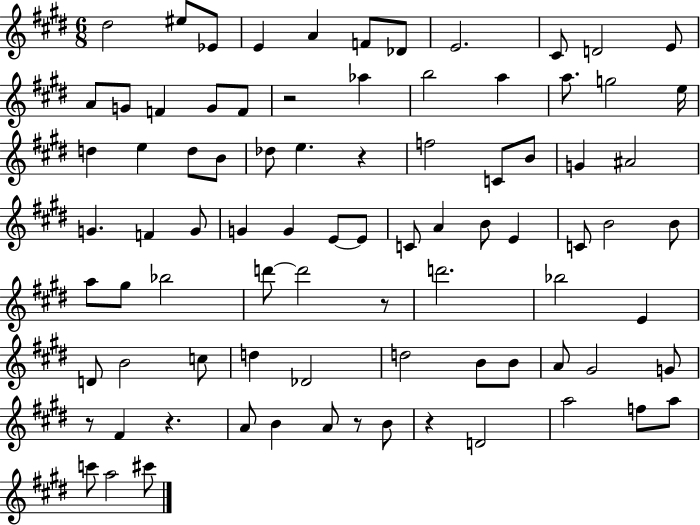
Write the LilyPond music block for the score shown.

{
  \clef treble
  \numericTimeSignature
  \time 6/8
  \key e \major
  dis''2 eis''8 ees'8 | e'4 a'4 f'8 des'8 | e'2. | cis'8 d'2 e'8 | \break a'8 g'8 f'4 g'8 f'8 | r2 aes''4 | b''2 a''4 | a''8. g''2 e''16 | \break d''4 e''4 d''8 b'8 | des''8 e''4. r4 | f''2 c'8 b'8 | g'4 ais'2 | \break g'4. f'4 g'8 | g'4 g'4 e'8~ e'8 | c'8 a'4 b'8 e'4 | c'8 b'2 b'8 | \break a''8 gis''8 bes''2 | d'''8~ d'''2 r8 | d'''2. | bes''2 e'4 | \break d'8 b'2 c''8 | d''4 des'2 | d''2 b'8 b'8 | a'8 gis'2 g'8 | \break r8 fis'4 r4. | a'8 b'4 a'8 r8 b'8 | r4 d'2 | a''2 f''8 a''8 | \break c'''8 a''2 cis'''8 | \bar "|."
}